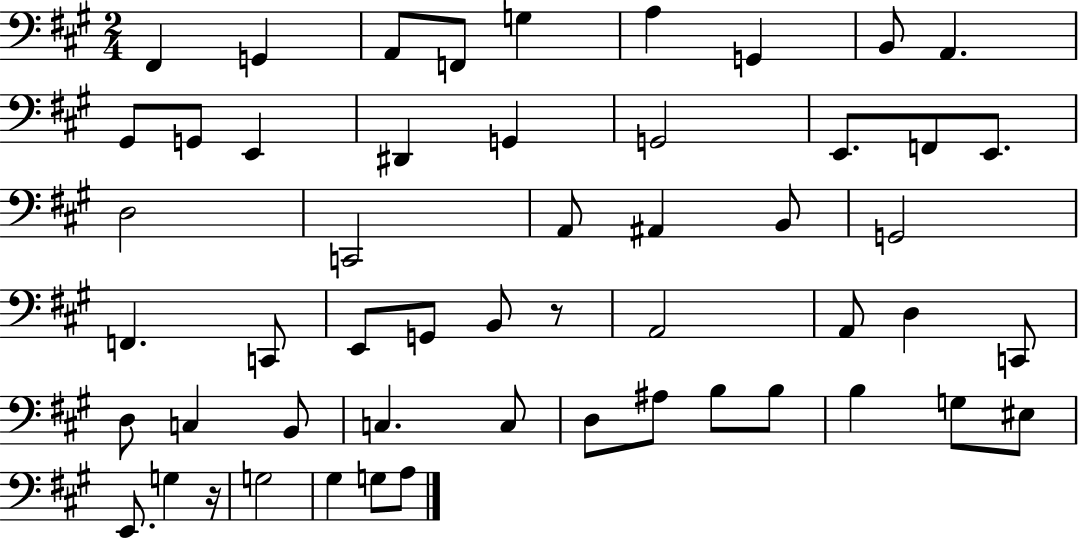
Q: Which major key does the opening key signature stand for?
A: A major